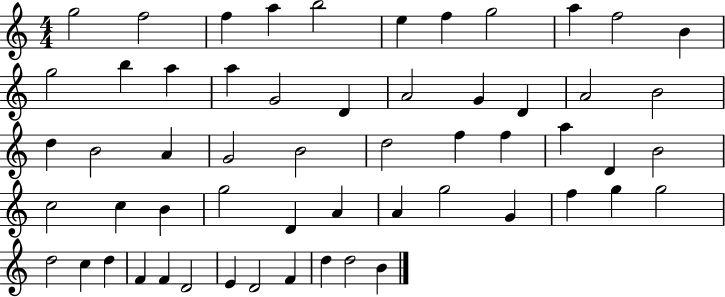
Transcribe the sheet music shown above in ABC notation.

X:1
T:
M:4/4
L:1/8
K:C
g4 f4 | f2 a2 b4 | e2 f2 g4 | a2 f4 B2 |
g4 b2 a2 | a2 G4 D2 | A4 G2 D2 | A4 B4 |
d2 B4 A2 | G4 B4 | d4 f2 f2 | a2 D2 B4 |
c4 c2 B2 | g4 D2 A2 | A2 g4 G2 | f2 g2 g4 |
d4 c2 d2 | F2 F2 D4 | E2 D4 F2 | d2 d4 B2 |]